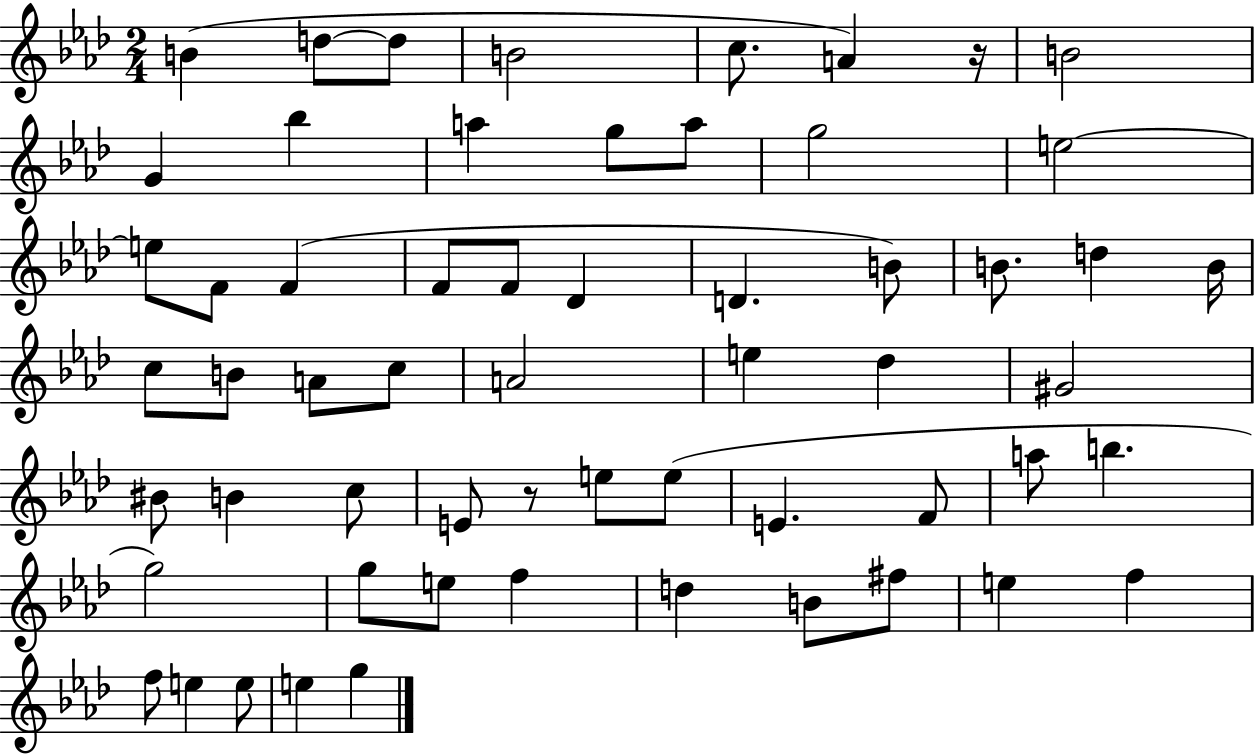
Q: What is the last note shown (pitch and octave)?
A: G5